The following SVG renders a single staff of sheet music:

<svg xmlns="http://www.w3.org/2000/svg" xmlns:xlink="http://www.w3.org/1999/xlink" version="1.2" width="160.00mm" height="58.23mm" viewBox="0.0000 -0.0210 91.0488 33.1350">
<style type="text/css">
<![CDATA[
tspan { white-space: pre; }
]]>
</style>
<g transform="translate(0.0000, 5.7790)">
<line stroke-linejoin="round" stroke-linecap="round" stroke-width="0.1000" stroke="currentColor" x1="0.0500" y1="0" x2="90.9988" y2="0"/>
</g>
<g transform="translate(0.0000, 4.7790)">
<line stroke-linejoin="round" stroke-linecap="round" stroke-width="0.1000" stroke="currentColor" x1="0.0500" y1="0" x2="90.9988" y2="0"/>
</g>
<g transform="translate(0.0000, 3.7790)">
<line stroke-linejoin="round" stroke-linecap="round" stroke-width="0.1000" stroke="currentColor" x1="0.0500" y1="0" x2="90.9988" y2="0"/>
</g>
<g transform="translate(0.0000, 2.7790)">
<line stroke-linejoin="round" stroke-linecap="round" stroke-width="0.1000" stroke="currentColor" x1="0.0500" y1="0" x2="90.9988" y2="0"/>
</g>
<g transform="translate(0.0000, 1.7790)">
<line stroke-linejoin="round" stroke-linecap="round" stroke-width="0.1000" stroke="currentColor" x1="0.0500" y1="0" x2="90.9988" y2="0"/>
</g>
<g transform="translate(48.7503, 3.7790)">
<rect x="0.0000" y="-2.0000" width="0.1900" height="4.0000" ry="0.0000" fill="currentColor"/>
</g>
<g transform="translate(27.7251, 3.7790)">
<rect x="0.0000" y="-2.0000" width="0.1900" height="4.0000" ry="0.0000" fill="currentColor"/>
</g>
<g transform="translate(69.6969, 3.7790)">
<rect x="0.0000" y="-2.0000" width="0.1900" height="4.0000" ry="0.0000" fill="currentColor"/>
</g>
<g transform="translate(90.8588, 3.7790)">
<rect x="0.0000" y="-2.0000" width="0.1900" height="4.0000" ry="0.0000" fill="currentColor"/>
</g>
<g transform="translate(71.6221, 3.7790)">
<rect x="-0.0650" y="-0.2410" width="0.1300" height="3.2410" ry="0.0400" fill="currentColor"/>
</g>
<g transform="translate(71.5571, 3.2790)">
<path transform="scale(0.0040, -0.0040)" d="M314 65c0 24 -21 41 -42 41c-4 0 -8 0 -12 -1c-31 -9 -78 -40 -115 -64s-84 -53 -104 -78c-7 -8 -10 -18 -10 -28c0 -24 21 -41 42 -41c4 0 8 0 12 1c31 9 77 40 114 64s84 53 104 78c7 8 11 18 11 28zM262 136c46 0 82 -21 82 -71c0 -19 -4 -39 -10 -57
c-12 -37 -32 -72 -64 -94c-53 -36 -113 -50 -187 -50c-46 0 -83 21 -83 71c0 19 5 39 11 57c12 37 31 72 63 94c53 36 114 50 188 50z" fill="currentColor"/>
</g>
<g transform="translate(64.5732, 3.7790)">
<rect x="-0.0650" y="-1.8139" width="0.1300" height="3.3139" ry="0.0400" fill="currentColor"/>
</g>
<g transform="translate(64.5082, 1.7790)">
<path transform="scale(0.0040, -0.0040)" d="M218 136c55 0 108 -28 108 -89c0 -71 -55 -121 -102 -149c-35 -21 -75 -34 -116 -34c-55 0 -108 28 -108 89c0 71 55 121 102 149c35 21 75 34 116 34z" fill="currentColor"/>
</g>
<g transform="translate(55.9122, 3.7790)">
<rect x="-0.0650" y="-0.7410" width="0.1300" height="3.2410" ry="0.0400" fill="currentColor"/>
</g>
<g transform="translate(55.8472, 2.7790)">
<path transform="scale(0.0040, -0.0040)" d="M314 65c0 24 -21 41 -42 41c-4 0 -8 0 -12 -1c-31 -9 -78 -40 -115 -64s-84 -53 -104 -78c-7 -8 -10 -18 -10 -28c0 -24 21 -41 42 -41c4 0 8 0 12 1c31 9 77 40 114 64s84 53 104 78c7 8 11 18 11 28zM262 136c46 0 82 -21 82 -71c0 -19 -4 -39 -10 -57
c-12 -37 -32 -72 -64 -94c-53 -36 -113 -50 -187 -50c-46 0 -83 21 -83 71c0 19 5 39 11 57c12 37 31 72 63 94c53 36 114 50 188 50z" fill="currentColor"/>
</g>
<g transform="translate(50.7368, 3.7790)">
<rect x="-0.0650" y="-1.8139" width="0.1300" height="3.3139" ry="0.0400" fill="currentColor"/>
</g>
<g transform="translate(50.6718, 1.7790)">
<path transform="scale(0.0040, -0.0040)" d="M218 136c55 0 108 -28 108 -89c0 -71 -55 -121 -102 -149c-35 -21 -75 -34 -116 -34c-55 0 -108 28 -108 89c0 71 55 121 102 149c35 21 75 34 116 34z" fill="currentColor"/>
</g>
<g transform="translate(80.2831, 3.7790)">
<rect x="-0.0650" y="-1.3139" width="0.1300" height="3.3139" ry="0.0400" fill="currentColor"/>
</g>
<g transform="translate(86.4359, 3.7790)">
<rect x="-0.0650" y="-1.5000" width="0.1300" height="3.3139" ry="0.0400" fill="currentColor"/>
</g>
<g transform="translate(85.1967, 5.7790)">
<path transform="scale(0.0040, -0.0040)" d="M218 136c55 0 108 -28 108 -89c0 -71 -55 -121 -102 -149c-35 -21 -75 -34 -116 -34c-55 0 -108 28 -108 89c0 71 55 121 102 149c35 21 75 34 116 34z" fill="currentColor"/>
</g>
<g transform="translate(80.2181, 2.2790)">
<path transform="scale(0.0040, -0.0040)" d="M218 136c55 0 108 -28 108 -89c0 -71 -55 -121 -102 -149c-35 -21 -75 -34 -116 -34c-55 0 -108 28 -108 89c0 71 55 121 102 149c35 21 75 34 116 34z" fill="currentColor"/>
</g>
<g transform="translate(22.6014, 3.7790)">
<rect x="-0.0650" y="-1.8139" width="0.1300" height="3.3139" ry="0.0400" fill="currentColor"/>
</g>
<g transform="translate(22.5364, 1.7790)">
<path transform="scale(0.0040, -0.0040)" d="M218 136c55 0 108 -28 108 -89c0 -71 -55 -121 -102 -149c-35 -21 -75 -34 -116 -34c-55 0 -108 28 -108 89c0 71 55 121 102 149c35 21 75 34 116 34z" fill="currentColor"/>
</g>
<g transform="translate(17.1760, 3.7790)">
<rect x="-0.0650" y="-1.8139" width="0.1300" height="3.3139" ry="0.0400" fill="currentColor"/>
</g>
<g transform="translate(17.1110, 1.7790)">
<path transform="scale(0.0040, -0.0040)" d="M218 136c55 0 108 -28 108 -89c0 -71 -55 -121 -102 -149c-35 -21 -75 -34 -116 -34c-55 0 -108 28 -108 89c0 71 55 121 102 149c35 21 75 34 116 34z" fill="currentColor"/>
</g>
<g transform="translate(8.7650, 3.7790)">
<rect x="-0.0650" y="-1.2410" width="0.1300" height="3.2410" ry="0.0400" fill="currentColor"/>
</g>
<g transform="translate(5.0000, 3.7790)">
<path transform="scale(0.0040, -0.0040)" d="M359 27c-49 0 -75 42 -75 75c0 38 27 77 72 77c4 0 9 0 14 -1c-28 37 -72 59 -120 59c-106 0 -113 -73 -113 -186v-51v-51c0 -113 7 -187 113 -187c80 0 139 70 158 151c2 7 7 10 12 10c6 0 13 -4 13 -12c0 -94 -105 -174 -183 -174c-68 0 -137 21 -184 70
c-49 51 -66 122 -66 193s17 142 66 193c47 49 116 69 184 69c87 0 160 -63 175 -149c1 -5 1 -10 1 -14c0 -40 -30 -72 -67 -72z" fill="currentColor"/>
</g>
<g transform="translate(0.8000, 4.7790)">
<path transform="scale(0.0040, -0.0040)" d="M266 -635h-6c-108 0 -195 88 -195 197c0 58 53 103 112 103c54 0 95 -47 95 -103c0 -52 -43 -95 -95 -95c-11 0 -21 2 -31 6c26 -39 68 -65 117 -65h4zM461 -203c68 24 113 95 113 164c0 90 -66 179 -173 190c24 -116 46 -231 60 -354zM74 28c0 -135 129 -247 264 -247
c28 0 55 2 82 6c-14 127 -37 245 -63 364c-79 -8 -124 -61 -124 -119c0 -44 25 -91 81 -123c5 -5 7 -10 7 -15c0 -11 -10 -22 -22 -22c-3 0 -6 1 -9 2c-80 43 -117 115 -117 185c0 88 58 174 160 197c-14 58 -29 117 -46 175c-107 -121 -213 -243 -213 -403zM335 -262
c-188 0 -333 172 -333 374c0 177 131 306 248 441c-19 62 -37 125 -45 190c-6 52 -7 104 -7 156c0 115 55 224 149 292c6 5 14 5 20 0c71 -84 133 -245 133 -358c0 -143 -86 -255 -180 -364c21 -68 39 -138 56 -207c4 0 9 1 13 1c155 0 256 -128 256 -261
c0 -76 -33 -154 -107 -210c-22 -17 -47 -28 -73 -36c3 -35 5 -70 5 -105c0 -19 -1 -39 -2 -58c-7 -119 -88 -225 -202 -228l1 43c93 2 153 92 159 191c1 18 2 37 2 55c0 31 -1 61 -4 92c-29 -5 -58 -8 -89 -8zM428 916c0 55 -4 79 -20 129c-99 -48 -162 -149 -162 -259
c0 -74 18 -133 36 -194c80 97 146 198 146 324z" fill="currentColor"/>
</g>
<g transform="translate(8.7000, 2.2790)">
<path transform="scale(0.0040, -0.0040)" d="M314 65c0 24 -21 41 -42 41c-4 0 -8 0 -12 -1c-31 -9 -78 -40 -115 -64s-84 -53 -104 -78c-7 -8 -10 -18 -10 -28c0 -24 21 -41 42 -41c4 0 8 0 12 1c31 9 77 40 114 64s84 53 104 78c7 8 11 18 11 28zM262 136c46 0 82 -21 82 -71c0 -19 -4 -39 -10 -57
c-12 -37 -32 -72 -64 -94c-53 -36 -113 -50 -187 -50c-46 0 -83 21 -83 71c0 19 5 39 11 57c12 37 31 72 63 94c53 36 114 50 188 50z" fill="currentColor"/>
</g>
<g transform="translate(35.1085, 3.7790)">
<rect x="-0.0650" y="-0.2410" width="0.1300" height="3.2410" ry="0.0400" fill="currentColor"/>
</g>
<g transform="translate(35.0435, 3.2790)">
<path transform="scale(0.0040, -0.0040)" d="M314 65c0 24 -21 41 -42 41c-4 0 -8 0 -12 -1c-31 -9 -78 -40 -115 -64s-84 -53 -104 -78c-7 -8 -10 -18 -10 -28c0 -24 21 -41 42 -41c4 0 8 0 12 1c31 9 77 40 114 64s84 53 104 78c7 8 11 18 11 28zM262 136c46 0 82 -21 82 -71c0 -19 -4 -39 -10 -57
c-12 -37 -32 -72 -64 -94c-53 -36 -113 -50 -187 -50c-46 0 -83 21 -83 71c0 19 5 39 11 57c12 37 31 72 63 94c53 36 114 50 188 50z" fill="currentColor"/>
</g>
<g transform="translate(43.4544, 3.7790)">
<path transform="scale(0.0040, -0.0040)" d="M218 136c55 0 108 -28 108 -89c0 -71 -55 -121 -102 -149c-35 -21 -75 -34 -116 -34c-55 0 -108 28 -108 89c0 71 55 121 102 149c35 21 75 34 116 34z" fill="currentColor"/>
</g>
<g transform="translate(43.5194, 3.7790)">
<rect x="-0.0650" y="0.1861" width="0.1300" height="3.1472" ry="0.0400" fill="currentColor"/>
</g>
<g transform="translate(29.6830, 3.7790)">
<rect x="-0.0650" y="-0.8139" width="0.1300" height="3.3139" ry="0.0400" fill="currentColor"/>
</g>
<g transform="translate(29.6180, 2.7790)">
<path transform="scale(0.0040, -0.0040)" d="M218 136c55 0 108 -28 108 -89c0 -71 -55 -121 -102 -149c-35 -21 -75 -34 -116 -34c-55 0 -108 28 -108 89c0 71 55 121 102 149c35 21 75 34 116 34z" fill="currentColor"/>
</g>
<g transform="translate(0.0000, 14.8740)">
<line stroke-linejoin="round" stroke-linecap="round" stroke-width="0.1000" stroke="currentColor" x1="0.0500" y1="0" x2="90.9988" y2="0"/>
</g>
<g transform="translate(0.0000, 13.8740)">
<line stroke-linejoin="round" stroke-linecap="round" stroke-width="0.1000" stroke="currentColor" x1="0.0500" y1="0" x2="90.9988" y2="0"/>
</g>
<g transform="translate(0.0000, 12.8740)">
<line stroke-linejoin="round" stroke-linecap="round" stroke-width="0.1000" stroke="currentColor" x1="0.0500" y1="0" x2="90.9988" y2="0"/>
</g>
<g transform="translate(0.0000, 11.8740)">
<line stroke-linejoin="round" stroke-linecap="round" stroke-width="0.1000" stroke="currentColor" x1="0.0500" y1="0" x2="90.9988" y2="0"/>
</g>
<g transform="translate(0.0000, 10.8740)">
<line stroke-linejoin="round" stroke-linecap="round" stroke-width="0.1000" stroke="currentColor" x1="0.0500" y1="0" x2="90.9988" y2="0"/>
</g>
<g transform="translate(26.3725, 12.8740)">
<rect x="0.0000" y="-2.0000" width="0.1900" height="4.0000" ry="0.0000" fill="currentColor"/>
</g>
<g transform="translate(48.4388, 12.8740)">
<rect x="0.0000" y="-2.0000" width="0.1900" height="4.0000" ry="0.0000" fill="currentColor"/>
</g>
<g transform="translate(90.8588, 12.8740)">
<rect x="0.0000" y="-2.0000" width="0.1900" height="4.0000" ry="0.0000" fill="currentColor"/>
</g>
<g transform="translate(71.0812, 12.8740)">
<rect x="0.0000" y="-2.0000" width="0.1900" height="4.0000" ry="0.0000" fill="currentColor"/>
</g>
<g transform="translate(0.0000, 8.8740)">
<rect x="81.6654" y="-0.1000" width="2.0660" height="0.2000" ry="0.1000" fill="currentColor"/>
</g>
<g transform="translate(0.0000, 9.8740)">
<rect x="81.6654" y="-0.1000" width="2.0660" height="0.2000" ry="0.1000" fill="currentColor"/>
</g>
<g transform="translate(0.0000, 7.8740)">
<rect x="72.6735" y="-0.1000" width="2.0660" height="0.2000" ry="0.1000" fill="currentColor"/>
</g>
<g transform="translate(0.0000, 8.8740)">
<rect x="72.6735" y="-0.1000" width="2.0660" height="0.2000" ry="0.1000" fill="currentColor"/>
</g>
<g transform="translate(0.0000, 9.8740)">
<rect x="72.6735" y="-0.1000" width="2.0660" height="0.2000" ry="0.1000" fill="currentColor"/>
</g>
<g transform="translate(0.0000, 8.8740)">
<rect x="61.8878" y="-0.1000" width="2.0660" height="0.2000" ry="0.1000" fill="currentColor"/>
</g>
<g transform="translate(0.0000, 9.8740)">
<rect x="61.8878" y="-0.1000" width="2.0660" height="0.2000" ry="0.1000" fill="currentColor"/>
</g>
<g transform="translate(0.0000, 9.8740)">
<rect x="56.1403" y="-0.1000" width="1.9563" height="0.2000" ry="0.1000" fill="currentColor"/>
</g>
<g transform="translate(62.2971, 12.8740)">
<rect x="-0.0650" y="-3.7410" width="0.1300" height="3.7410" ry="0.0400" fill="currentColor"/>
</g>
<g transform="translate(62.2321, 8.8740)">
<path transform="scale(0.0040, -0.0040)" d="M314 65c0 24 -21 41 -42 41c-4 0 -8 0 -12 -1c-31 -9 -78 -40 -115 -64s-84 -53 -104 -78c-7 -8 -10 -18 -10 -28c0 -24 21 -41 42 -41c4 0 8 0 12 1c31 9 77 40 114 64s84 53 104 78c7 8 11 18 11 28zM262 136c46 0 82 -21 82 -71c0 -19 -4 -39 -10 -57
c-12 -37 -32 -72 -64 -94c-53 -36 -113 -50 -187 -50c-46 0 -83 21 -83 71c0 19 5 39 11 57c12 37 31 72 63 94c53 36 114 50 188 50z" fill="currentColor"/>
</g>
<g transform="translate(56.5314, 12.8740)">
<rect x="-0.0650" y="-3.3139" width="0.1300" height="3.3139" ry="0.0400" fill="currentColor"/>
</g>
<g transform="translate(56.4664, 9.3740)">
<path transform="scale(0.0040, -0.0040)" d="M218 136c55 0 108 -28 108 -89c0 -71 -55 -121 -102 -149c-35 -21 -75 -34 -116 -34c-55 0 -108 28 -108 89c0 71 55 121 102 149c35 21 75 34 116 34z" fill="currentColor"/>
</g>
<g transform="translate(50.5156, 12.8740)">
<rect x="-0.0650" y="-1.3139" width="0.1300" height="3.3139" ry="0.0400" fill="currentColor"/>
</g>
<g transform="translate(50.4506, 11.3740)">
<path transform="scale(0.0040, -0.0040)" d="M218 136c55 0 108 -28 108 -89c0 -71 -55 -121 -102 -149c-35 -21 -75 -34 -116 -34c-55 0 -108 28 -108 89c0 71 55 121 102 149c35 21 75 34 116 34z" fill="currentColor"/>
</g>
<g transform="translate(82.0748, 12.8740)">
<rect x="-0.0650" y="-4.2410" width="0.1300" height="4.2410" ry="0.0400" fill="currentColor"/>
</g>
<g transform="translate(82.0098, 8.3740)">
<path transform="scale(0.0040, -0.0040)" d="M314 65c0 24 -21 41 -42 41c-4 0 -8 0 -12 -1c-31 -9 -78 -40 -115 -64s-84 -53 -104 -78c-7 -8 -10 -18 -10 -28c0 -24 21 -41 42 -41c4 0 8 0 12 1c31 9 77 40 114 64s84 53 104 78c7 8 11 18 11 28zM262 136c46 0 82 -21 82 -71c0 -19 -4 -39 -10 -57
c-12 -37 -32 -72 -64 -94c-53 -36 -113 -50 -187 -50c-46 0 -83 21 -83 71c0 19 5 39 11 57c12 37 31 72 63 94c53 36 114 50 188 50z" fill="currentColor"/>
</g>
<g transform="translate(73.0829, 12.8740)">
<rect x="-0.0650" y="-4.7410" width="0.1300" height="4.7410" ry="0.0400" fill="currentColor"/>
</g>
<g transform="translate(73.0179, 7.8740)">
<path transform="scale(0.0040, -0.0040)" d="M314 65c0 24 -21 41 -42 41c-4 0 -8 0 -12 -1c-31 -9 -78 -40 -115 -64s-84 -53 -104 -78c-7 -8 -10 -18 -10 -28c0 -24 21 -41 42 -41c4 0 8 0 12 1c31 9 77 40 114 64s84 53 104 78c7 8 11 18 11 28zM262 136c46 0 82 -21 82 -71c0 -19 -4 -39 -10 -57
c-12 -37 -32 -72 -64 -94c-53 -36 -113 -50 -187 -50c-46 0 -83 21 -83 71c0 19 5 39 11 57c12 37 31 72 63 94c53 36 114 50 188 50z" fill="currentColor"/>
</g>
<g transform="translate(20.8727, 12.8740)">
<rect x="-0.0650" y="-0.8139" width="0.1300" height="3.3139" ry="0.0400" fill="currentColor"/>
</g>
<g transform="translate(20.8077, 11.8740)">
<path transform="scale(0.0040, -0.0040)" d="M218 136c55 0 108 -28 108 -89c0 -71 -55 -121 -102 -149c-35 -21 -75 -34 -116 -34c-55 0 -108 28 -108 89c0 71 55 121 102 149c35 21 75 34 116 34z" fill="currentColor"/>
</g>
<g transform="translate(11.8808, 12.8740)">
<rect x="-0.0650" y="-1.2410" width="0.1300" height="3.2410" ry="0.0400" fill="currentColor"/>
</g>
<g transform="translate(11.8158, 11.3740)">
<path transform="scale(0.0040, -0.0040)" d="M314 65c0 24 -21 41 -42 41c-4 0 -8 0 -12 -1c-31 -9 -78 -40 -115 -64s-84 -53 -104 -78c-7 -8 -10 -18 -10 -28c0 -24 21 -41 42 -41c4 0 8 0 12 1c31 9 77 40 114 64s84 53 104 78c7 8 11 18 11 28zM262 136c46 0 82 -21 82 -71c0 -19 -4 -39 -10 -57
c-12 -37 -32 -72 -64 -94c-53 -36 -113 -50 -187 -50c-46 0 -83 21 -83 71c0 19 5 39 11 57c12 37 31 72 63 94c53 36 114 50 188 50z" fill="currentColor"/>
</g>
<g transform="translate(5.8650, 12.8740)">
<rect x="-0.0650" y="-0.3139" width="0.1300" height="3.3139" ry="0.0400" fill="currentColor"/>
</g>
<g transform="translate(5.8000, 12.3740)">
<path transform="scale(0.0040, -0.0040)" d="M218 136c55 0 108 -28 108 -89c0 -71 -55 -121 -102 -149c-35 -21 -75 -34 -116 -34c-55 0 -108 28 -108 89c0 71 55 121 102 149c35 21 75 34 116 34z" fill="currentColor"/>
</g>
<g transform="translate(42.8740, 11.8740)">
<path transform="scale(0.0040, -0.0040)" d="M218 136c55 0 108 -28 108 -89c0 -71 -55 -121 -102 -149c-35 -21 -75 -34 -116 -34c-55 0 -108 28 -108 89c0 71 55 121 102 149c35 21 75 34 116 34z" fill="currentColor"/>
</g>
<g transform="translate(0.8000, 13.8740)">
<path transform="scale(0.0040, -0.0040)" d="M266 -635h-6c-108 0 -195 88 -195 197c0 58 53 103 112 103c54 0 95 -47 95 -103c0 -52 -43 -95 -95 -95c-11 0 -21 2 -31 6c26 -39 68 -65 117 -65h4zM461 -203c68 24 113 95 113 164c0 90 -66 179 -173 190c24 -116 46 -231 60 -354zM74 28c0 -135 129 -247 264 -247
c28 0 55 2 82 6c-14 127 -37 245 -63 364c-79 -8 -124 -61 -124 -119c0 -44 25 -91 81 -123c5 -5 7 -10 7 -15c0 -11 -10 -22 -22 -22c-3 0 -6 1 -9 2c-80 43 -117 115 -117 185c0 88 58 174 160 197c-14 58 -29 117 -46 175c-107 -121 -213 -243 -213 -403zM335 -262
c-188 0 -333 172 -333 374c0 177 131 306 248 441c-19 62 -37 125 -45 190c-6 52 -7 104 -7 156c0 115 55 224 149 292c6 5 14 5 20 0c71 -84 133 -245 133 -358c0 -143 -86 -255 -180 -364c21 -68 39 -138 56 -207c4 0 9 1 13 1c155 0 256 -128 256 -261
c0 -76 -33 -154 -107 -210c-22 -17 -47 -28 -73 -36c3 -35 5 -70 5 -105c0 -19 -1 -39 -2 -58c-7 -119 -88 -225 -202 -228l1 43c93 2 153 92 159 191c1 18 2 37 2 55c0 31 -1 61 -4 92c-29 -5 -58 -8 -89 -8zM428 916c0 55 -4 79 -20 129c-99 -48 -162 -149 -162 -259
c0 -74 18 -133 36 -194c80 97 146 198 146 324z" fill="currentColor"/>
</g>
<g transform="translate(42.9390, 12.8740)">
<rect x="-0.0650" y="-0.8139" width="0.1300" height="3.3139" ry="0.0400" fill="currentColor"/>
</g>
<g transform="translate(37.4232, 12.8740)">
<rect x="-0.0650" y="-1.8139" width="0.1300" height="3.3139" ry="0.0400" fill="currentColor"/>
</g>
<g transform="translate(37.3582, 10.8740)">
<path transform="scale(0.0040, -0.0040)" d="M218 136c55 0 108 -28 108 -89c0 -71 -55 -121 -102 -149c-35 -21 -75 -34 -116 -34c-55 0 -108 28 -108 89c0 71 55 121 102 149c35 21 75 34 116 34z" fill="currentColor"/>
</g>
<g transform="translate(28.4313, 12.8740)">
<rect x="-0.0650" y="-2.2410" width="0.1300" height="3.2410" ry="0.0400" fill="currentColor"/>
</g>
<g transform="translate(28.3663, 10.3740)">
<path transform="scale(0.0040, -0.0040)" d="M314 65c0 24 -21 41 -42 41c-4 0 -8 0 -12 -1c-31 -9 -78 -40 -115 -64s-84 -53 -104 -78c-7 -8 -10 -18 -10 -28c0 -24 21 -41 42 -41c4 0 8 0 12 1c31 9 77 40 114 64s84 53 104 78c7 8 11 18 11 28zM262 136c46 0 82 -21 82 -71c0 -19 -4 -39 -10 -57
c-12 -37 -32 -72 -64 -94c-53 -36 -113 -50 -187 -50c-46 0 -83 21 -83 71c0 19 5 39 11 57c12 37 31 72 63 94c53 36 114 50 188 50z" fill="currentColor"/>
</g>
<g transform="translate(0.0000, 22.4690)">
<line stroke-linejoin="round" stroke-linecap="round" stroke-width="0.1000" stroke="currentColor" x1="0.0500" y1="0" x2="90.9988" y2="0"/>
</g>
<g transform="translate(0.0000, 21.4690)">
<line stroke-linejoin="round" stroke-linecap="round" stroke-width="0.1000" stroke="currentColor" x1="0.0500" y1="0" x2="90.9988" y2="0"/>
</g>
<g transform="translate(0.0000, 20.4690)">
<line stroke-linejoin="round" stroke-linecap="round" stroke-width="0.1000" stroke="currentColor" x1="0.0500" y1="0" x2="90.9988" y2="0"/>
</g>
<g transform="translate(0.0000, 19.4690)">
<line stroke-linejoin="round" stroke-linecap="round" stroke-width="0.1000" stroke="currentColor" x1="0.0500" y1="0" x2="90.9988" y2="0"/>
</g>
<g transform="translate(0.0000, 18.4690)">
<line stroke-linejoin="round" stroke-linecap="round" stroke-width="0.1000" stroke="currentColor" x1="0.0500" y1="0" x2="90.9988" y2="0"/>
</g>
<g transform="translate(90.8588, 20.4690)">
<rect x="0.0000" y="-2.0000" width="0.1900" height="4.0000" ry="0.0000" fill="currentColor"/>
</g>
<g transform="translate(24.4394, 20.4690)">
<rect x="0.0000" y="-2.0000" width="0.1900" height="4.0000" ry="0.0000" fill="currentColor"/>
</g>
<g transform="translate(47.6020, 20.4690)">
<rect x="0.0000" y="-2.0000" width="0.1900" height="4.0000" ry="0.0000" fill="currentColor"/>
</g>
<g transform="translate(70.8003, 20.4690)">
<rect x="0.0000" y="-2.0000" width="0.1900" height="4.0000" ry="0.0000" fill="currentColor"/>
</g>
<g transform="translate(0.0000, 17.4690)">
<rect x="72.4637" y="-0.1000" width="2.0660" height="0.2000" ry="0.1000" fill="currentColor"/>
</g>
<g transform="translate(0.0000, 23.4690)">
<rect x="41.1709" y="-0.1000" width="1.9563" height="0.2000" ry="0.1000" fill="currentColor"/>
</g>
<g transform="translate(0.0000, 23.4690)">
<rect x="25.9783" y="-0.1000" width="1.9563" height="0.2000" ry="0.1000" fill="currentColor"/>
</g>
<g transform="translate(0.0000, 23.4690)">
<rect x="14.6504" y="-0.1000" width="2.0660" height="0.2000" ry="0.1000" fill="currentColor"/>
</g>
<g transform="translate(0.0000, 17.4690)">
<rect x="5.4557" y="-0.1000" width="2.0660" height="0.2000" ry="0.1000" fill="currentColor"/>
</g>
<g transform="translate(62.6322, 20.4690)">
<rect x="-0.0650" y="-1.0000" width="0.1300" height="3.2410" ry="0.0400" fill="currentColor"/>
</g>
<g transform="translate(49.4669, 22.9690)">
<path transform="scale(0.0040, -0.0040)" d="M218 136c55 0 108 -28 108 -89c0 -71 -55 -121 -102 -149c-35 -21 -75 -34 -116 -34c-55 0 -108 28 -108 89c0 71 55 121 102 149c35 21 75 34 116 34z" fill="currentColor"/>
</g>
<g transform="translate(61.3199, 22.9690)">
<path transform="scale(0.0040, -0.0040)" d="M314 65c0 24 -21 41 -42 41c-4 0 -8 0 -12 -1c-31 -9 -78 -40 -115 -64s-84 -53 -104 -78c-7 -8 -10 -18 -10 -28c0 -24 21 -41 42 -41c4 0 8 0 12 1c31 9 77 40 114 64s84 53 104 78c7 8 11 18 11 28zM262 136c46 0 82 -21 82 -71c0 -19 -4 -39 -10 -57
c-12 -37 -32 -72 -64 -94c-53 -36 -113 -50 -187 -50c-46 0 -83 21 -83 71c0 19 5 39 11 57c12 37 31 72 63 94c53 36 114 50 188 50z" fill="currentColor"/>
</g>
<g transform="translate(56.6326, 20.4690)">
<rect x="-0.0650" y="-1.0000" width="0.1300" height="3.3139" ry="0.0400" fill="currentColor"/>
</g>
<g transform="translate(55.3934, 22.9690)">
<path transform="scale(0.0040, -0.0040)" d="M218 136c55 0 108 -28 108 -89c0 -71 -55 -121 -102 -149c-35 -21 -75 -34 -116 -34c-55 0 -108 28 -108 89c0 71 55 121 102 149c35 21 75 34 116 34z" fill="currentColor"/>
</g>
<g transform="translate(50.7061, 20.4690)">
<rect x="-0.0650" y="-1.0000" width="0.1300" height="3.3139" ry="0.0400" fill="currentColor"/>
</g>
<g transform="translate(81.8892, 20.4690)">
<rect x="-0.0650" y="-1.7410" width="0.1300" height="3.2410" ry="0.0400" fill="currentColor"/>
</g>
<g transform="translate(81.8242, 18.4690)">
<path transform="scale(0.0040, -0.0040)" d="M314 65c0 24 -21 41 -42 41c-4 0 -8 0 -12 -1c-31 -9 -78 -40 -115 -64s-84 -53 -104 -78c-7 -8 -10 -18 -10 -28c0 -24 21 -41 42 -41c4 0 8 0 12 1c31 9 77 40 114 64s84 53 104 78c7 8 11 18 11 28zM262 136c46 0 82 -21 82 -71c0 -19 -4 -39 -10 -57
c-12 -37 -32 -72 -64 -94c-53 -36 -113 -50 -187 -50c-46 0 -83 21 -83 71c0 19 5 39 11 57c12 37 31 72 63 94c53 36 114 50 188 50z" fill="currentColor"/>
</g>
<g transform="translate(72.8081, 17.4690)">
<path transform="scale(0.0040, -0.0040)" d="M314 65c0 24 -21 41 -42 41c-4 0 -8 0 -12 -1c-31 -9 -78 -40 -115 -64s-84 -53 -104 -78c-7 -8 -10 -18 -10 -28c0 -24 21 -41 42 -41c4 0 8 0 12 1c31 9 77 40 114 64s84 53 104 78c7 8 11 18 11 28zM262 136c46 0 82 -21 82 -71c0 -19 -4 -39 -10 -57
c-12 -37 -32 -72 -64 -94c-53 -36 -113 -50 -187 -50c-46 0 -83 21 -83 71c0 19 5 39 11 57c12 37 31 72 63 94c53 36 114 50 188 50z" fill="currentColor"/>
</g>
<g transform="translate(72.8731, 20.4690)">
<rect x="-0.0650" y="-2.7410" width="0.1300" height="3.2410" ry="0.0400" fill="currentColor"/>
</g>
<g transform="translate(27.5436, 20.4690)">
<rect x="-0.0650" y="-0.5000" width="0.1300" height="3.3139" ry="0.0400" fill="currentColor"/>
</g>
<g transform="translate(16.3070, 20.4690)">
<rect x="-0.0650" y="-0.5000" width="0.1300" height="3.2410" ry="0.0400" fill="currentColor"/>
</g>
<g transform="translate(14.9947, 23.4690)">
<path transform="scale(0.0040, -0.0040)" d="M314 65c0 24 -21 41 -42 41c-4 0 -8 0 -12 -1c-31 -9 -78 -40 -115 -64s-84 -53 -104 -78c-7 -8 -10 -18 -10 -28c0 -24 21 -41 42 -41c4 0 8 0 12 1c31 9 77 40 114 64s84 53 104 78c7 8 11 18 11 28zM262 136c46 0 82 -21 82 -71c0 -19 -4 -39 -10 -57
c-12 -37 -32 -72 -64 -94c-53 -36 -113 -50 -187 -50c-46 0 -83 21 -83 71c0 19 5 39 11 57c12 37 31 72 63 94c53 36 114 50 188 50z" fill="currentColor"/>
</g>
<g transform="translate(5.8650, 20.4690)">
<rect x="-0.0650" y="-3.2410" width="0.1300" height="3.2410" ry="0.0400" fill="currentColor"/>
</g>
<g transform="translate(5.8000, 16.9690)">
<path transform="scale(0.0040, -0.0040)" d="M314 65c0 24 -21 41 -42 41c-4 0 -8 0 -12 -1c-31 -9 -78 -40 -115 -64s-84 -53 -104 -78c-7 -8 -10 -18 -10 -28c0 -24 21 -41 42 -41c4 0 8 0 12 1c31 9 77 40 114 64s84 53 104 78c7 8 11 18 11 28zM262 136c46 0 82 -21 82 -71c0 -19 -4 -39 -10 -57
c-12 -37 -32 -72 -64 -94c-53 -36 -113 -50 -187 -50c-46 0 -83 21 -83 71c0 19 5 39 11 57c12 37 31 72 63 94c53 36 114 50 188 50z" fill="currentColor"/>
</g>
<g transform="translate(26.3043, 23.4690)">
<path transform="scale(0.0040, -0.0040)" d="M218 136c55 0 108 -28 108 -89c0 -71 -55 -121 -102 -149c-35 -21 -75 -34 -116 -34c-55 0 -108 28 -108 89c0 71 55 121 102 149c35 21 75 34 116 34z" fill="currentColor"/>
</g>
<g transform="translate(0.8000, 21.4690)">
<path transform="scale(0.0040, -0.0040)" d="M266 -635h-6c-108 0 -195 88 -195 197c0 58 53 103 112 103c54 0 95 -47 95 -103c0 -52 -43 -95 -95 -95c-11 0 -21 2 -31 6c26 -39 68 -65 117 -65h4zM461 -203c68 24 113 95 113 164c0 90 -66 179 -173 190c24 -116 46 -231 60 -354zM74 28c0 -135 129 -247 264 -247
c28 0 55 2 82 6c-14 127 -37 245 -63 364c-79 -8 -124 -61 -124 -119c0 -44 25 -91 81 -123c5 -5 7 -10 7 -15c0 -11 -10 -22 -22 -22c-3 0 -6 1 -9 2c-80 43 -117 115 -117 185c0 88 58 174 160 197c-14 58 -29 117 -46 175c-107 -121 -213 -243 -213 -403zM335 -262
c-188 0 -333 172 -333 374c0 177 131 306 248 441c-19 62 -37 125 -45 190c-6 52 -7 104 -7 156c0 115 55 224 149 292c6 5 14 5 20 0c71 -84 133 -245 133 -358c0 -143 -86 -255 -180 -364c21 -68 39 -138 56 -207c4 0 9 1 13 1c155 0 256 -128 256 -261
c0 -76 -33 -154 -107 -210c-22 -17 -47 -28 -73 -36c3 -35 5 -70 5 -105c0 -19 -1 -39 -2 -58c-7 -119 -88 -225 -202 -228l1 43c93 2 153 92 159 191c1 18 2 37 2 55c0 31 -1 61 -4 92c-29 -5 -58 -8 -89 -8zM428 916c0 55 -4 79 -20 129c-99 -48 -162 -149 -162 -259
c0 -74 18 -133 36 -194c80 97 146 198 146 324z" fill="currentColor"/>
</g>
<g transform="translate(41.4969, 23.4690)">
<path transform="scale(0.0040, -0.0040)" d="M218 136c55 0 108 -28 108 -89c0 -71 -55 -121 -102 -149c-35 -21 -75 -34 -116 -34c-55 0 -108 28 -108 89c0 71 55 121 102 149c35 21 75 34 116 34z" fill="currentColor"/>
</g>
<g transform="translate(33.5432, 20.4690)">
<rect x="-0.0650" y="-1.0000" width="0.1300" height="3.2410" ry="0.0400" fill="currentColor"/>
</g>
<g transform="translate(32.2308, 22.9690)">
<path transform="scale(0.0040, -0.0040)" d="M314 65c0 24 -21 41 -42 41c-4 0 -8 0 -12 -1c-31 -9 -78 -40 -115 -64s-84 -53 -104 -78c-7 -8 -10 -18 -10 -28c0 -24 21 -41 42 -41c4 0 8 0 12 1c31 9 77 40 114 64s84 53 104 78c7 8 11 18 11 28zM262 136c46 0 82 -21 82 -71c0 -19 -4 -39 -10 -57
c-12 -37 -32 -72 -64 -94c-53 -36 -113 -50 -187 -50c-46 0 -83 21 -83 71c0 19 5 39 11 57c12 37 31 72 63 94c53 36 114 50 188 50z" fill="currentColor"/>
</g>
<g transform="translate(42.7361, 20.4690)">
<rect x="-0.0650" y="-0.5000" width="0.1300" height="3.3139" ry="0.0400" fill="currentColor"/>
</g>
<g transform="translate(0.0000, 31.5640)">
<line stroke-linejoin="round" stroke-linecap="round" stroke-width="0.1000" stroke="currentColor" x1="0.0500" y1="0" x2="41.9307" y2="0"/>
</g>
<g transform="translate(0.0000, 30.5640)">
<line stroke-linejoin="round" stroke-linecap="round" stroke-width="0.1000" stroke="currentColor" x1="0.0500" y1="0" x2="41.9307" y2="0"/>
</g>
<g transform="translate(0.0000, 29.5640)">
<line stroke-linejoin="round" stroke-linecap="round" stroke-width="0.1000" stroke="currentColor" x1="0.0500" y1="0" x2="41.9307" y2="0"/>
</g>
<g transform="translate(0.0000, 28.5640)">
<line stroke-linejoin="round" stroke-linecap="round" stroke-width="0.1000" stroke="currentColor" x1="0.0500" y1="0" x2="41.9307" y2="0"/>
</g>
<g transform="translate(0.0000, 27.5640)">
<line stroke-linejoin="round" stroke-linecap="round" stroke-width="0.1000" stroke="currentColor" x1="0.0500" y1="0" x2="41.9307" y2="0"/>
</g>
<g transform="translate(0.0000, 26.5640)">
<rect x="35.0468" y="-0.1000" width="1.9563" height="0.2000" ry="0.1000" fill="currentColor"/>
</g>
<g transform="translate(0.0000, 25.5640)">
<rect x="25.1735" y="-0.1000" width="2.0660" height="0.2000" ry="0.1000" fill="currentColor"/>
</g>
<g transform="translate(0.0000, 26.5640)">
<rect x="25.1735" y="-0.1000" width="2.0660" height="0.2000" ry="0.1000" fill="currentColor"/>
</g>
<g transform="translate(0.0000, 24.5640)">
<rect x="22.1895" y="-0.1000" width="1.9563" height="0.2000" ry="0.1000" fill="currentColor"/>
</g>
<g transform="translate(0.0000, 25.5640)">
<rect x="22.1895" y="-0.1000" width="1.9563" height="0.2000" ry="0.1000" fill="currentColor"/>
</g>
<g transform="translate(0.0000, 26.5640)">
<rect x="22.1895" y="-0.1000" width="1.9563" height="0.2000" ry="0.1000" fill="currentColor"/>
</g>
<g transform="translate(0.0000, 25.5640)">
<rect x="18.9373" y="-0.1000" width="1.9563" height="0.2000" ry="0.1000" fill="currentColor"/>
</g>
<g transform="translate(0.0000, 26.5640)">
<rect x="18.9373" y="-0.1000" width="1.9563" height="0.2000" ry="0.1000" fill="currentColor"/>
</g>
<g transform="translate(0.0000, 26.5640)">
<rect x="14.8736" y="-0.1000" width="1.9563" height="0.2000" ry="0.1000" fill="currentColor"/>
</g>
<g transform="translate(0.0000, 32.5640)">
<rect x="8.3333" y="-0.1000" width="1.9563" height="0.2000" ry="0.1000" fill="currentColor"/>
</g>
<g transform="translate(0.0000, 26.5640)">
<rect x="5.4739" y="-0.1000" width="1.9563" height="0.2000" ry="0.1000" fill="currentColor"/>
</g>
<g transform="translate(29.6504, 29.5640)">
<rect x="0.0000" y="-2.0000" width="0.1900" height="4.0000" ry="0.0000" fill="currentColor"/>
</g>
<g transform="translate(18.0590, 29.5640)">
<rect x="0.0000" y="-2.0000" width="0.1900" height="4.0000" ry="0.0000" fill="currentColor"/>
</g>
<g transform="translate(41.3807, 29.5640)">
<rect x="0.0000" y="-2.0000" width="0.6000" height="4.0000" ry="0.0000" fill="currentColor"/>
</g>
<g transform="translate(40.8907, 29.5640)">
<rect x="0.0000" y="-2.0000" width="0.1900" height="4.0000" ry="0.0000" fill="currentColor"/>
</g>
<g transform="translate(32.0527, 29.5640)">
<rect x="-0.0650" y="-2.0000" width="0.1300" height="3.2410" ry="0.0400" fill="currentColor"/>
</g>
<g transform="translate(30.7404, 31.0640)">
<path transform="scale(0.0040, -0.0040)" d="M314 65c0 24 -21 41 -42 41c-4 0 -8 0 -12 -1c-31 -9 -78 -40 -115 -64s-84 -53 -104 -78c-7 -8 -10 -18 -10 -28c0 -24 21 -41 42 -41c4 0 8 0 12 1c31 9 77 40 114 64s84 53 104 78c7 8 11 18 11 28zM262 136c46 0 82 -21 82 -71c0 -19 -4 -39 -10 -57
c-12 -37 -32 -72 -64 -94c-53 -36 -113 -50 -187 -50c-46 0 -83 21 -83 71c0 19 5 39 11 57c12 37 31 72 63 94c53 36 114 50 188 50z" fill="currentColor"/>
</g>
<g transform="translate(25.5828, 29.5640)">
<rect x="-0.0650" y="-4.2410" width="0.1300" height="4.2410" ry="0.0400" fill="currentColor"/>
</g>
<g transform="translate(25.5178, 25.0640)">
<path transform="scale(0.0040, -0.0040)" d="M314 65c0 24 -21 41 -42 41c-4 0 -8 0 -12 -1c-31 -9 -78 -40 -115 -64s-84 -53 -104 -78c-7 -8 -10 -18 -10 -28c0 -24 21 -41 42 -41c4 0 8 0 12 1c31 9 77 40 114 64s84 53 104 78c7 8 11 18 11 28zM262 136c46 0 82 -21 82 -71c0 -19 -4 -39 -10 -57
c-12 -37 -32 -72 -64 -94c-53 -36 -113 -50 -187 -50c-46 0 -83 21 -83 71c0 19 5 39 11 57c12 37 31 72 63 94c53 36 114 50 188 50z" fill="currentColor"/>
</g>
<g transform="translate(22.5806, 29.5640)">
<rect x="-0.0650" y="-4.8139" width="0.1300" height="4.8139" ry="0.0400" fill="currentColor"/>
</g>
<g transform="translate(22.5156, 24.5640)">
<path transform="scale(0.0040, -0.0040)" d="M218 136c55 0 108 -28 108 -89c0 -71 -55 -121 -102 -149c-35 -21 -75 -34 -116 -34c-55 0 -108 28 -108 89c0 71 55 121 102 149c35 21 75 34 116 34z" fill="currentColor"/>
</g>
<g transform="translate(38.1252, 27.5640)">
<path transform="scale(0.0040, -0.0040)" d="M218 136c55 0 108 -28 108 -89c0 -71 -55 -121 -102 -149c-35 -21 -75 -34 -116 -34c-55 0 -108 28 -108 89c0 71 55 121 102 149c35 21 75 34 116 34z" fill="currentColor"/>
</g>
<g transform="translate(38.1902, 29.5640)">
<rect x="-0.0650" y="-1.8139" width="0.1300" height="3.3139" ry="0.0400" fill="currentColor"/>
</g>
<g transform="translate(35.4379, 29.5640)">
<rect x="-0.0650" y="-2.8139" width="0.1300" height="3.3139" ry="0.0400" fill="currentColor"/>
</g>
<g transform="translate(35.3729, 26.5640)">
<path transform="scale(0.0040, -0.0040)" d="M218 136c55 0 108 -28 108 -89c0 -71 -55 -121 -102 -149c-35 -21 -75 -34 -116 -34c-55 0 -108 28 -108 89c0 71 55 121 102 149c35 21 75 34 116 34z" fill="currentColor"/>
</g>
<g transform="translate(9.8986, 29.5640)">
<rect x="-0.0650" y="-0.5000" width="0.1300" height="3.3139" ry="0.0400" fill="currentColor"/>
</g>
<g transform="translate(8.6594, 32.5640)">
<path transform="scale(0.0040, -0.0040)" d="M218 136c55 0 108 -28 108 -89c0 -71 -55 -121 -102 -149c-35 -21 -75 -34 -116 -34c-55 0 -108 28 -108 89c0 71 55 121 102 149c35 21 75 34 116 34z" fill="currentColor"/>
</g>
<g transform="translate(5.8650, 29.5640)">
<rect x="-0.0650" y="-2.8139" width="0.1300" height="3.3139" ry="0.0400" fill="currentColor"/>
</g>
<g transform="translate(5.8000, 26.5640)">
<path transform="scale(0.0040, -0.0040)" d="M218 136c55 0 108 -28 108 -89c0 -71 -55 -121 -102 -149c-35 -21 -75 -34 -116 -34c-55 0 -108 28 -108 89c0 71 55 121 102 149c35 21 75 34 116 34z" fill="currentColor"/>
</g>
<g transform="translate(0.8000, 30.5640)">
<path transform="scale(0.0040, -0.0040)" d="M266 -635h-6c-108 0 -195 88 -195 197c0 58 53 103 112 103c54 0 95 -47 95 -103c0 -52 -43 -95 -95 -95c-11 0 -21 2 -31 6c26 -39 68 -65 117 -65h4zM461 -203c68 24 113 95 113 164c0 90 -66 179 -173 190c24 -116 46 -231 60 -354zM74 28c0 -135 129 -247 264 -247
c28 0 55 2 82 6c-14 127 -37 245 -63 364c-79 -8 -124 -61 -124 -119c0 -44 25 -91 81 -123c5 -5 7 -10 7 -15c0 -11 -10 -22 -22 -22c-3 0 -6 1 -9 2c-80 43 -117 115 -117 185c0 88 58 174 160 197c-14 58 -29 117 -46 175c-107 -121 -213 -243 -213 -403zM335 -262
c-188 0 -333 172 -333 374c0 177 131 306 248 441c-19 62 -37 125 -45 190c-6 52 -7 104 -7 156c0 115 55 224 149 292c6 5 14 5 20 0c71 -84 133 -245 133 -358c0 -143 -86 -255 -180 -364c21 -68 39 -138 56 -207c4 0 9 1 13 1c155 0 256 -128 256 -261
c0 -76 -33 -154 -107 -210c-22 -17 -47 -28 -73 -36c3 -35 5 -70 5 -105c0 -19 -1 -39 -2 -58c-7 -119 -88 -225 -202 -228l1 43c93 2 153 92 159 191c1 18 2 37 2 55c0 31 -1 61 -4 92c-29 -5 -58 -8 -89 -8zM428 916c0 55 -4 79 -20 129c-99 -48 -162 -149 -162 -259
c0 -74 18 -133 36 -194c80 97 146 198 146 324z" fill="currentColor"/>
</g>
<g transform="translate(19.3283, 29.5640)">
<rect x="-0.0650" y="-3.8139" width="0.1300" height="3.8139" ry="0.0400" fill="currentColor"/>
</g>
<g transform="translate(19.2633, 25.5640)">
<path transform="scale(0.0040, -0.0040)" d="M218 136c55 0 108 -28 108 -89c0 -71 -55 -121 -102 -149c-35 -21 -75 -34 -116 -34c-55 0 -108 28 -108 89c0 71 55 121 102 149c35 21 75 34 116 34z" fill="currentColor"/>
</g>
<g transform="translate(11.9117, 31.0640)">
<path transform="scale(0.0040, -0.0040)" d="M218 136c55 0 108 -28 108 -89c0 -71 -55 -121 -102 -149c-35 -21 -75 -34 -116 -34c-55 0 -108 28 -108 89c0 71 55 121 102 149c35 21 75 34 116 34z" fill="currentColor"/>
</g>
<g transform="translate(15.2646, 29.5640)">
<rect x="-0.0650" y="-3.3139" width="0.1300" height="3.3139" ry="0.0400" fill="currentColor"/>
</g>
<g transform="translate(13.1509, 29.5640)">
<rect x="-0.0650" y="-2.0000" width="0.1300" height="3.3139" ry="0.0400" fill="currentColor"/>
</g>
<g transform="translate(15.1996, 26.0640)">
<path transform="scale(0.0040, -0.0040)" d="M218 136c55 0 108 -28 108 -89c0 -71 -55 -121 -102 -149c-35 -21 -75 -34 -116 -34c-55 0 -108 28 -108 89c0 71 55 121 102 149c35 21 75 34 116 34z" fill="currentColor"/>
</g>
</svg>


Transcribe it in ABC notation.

X:1
T:
M:C
L:1/8
K:C
e4 f2 f2 | d2 c4 B2 | f2 d4 f2 | c4 e2 E2 |
c2 e4 d2 | g4 f2 d2 | e2 b2 c'4 | e'4 d'4 |
b4 C4 | C2 D4 C2 | D2 D2 D4 | a4 f4 |
a2 C2 F2 b2 | c'2 e'2 d'4 | F4 a2 f2 |]